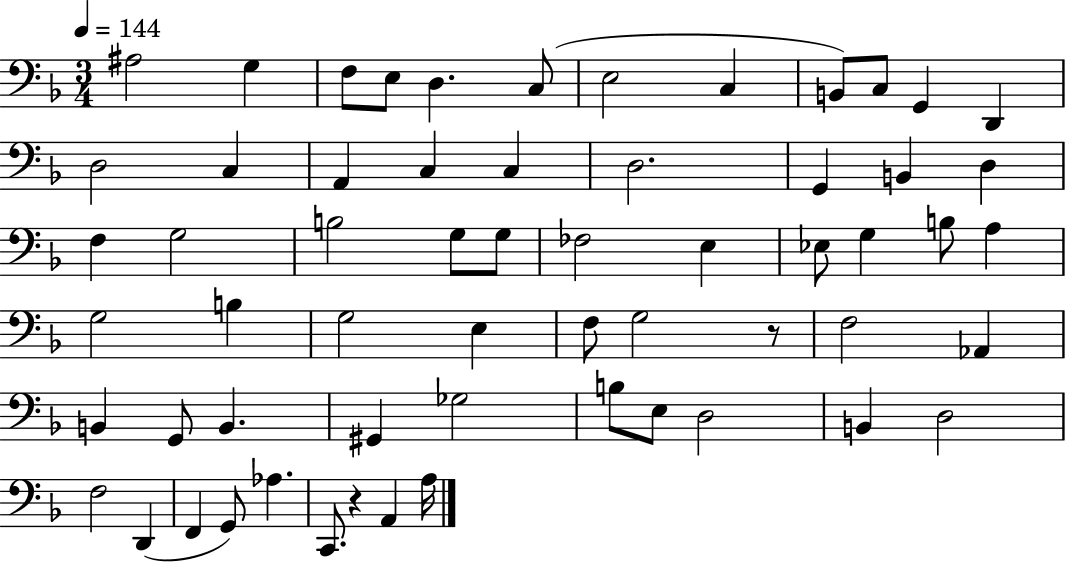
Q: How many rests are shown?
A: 2